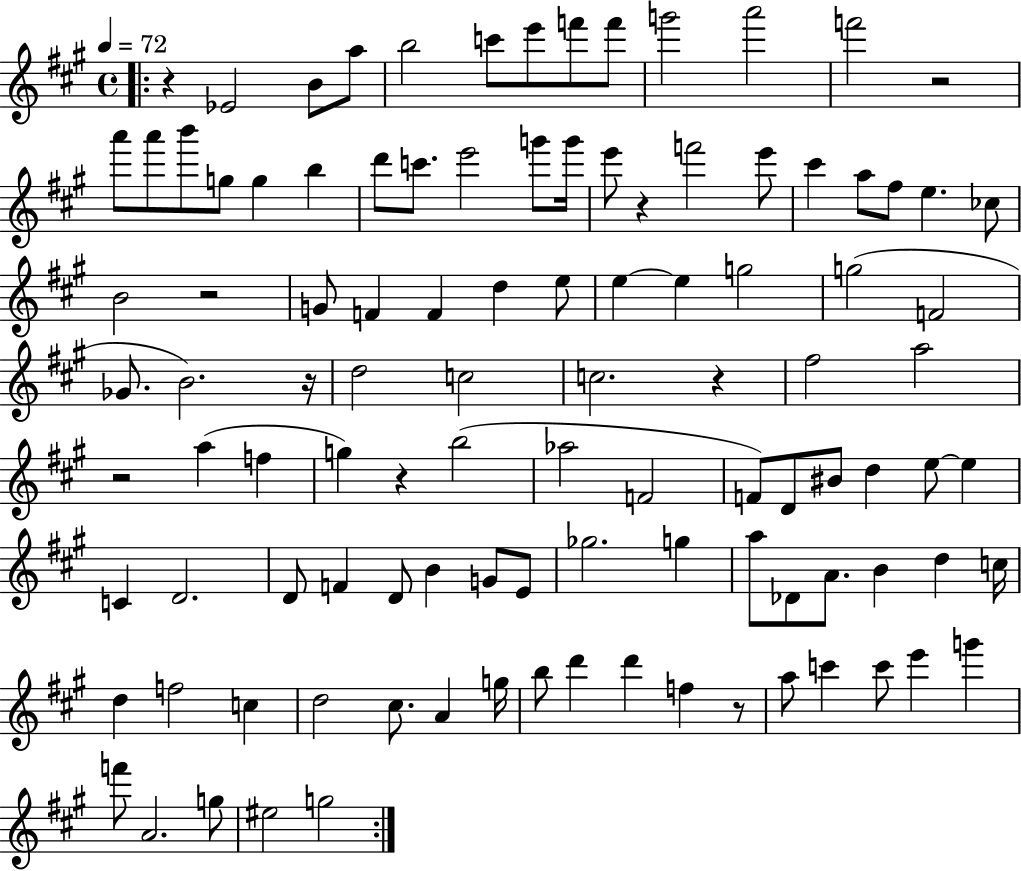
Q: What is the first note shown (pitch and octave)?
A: Eb4